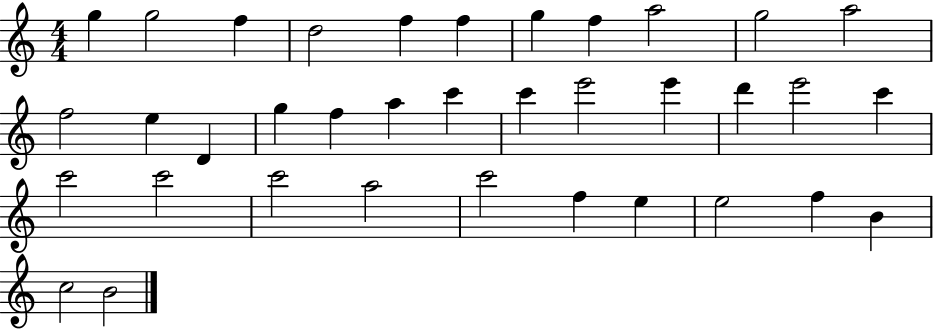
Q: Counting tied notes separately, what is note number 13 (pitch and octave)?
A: E5